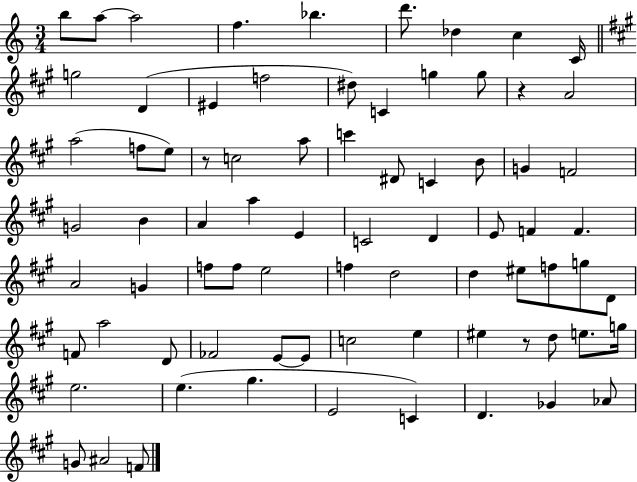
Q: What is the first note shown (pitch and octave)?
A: B5